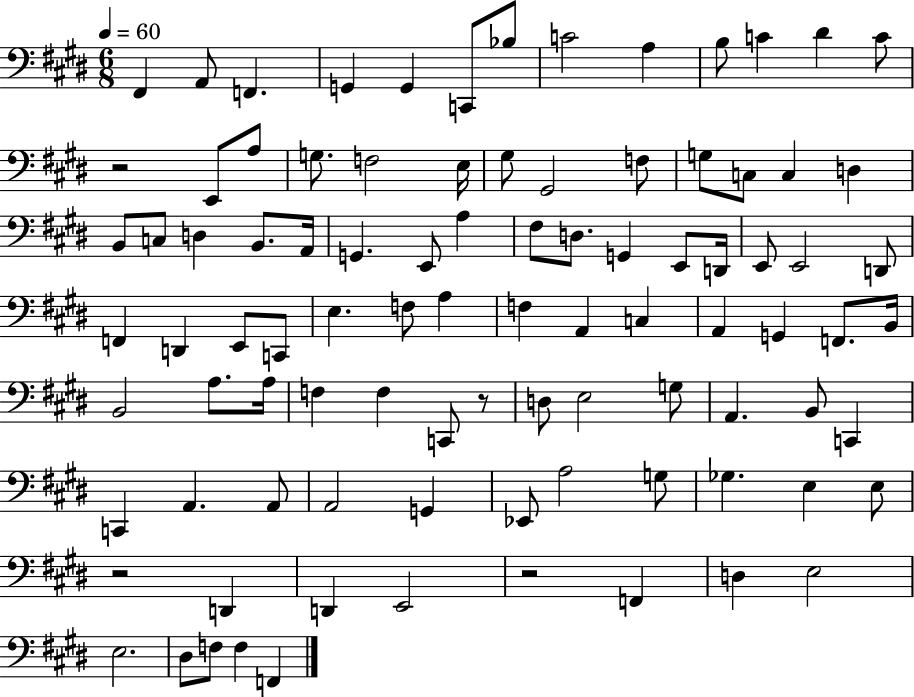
F#2/q A2/e F2/q. G2/q G2/q C2/e Bb3/e C4/h A3/q B3/e C4/q D#4/q C4/e R/h E2/e A3/e G3/e. F3/h E3/s G#3/e G#2/h F3/e G3/e C3/e C3/q D3/q B2/e C3/e D3/q B2/e. A2/s G2/q. E2/e A3/q F#3/e D3/e. G2/q E2/e D2/s E2/e E2/h D2/e F2/q D2/q E2/e C2/e E3/q. F3/e A3/q F3/q A2/q C3/q A2/q G2/q F2/e. B2/s B2/h A3/e. A3/s F3/q F3/q C2/e R/e D3/e E3/h G3/e A2/q. B2/e C2/q C2/q A2/q. A2/e A2/h G2/q Eb2/e A3/h G3/e Gb3/q. E3/q E3/e R/h D2/q D2/q E2/h R/h F2/q D3/q E3/h E3/h. D#3/e F3/e F3/q F2/q